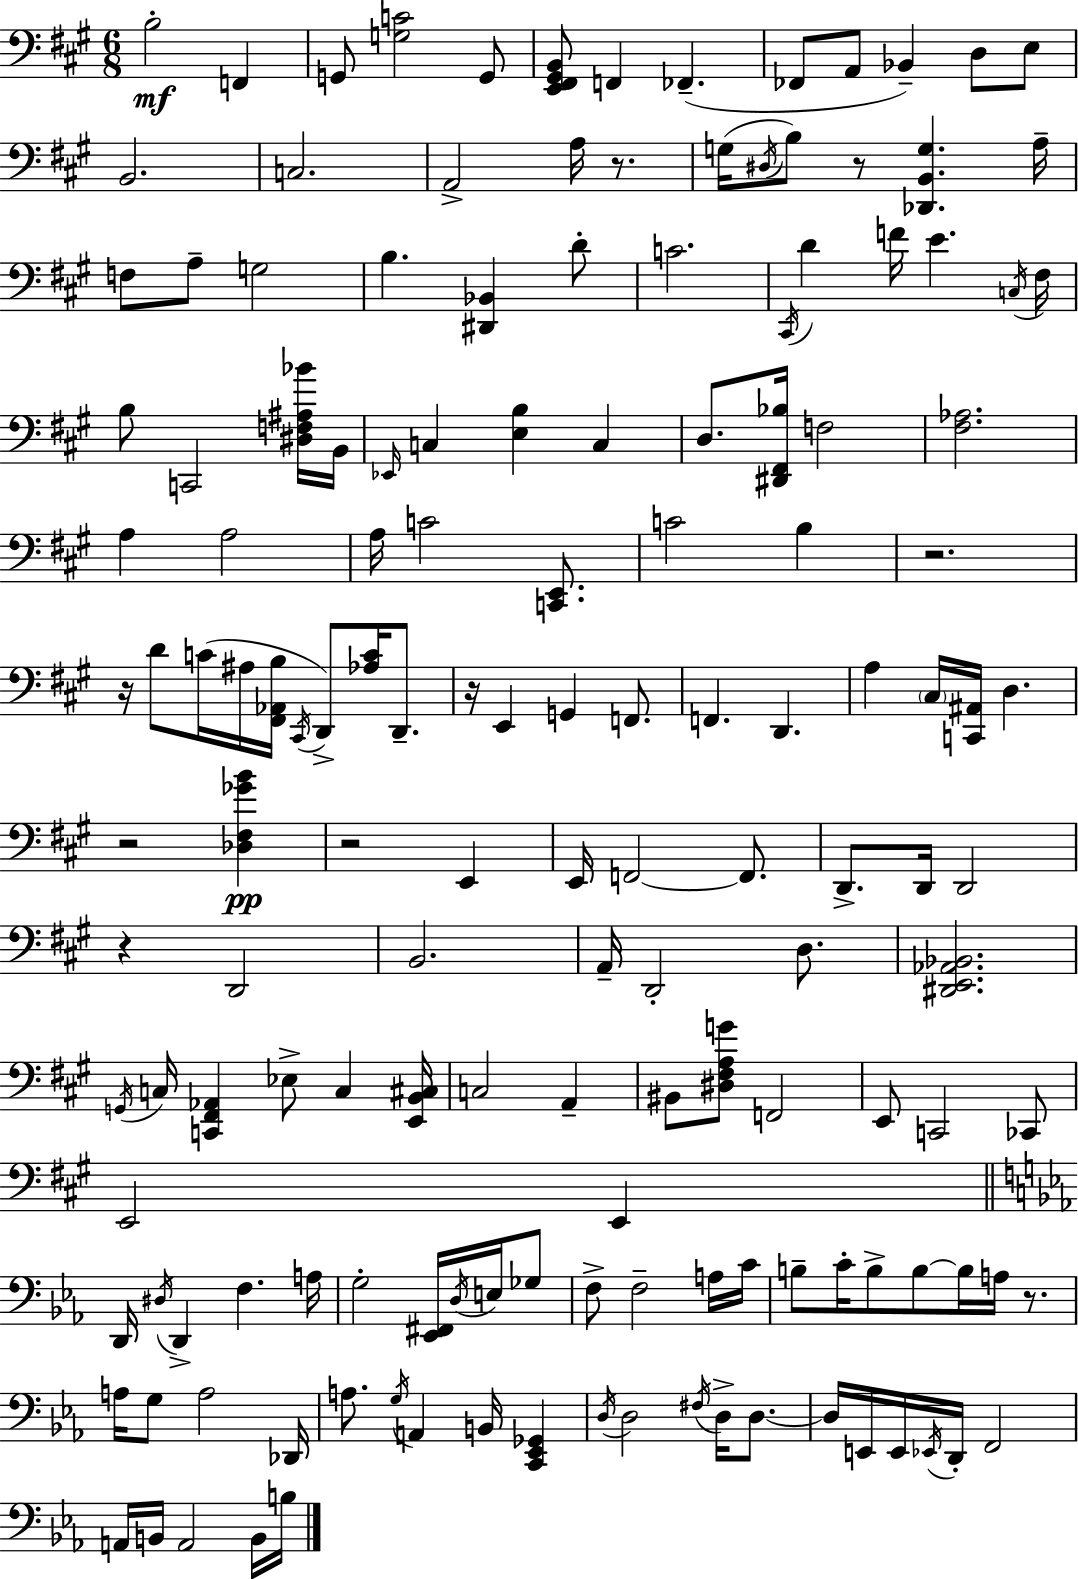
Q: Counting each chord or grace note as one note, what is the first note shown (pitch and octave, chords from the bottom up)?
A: B3